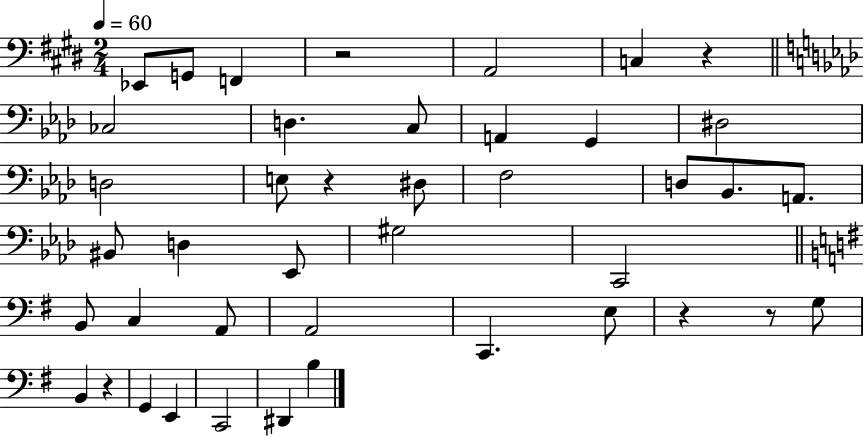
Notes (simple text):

Eb2/e G2/e F2/q R/h A2/h C3/q R/q Cb3/h D3/q. C3/e A2/q G2/q D#3/h D3/h E3/e R/q D#3/e F3/h D3/e Bb2/e. A2/e. B#2/e D3/q Eb2/e G#3/h C2/h B2/e C3/q A2/e A2/h C2/q. E3/e R/q R/e G3/e B2/q R/q G2/q E2/q C2/h D#2/q B3/q